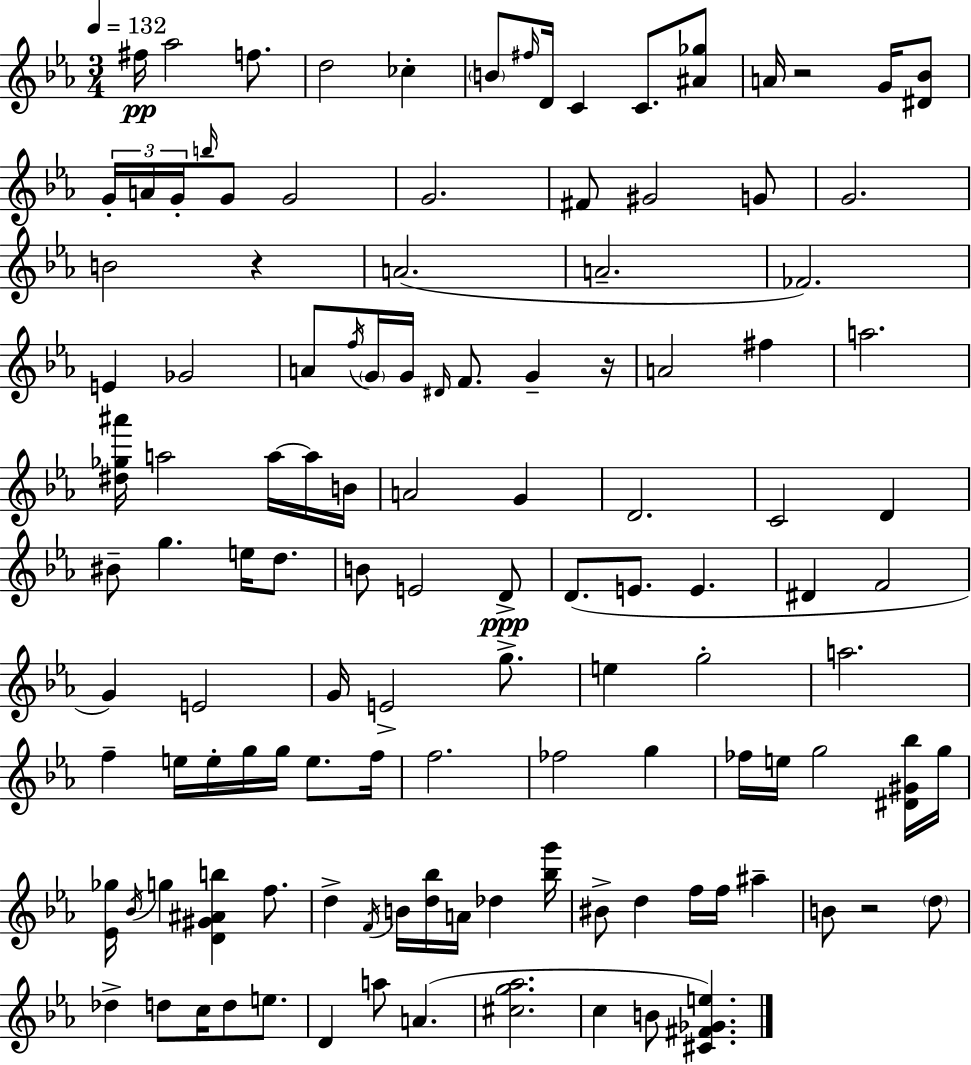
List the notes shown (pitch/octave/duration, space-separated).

F#5/s Ab5/h F5/e. D5/h Cb5/q B4/e {F#5/s} D4/s C4/q C4/e. [A#4,Gb5]/e A4/s R/h G4/s [D#4,Bb4]/e 3(G4/s A4/s G4/s) {B5/s} G4/e G4/h G4/h. F#4/e G#4/h G4/e G4/h. B4/h R/q A4/h. A4/h. Fb4/h. E4/q Gb4/h A4/e {F5/s} G4/s G4/s {D#4/s} F4/e. G4/q R/s A4/h F#5/q A5/h. [D#5,Gb5,A#6]/s A5/h A5/s A5/s B4/s A4/h G4/q D4/h. C4/h D4/q B#4/e G5/q. E5/s D5/e. B4/e E4/h D4/e D4/e. E4/e. E4/q. D#4/q F4/h G4/q E4/h G4/s E4/h G5/e. E5/q G5/h A5/h. F5/q E5/s E5/s G5/s G5/s E5/e. F5/s F5/h. Fb5/h G5/q Fb5/s E5/s G5/h [D#4,G#4,Bb5]/s G5/s [Eb4,Gb5]/s {Bb4/s} G5/q [D4,G#4,A#4,B5]/q F5/e. D5/q {F4/s} B4/s [D5,Bb5]/s A4/s Db5/q [Bb5,G6]/s B#4/e D5/q F5/s F5/s A#5/q B4/e R/h D5/e Db5/q D5/e C5/s D5/e E5/e. D4/q A5/e A4/q. [C#5,G5,Ab5]/h. C5/q B4/e [C#4,F#4,Gb4,E5]/q.